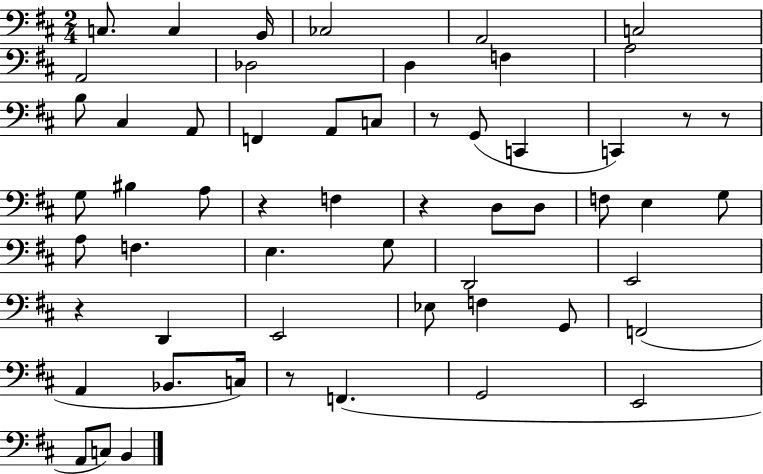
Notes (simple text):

C3/e. C3/q B2/s Cb3/h A2/h C3/h A2/h Db3/h D3/q F3/q A3/h B3/e C#3/q A2/e F2/q A2/e C3/e R/e G2/e C2/q C2/q R/e R/e G3/e B#3/q A3/e R/q F3/q R/q D3/e D3/e F3/e E3/q G3/e A3/e F3/q. E3/q. G3/e D2/h E2/h R/q D2/q E2/h Eb3/e F3/q G2/e F2/h A2/q Bb2/e. C3/s R/e F2/q. G2/h E2/h A2/e C3/e B2/q